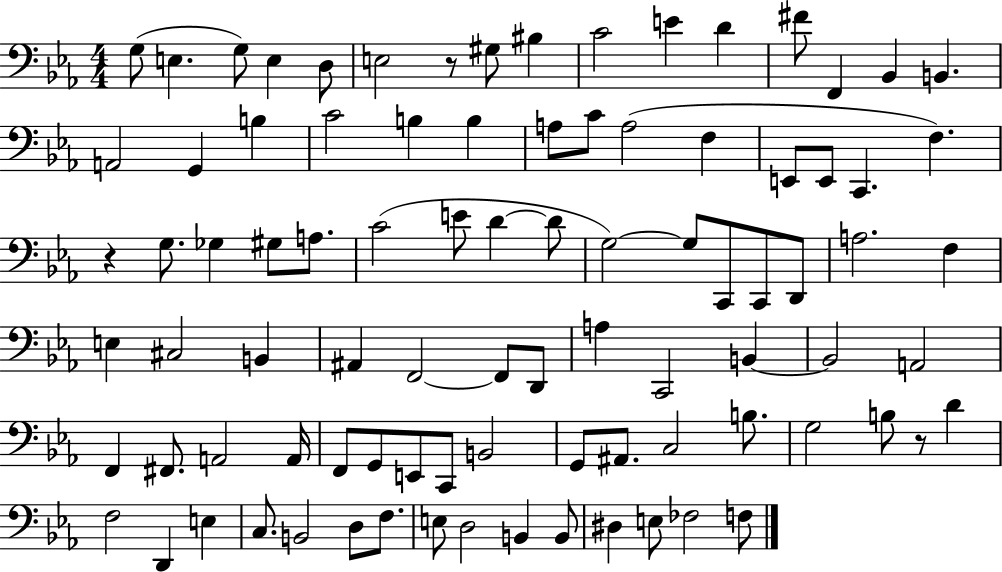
X:1
T:
M:4/4
L:1/8
K:Eb clef=bass
(G, =E,3 G,) =E,2 D, | =E,4 z ^G, ^B,2 | C4 =E2 D2 | ^F =F,,2 B,,2 =B,,3 |
=A,,4 G,,2 =B,2 | C4 =B,2 =B,2 | =A, C (=A,4 F,2 | =E,, =E,, C,,3 F,3) |
z2 G,3/2 _G,2 ^G, =A,3/2 | (C4 =E D2- D | G,4-) G, C,, C,, D,, | =A,6 F,2 |
=E,2 ^C,4 =B,,2 | ^A,,2 F,,4- F,, D,, | =A,2 C,,4 =B,,2- | =B,,4 =A,,4 |
F,,2 ^F,,3/2 =A,,4 =A,,/2 | F,, G,, =E,, C,, =B,,4 | G,, ^A,,3/2 C,4 =B,3/2 | G,4 =B, z D2 |
F,4 D,,2 =E,2 | C,3/2 =B,,4 D, F,3/2 | =E, D,4 =B,,2 =B,, | ^D,2 =E, _F,4 =F, |]